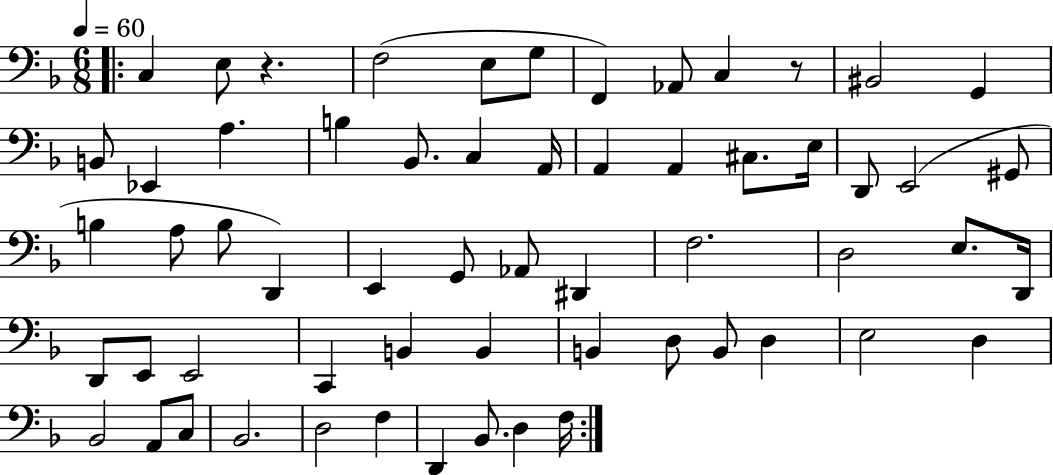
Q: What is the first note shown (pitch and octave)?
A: C3